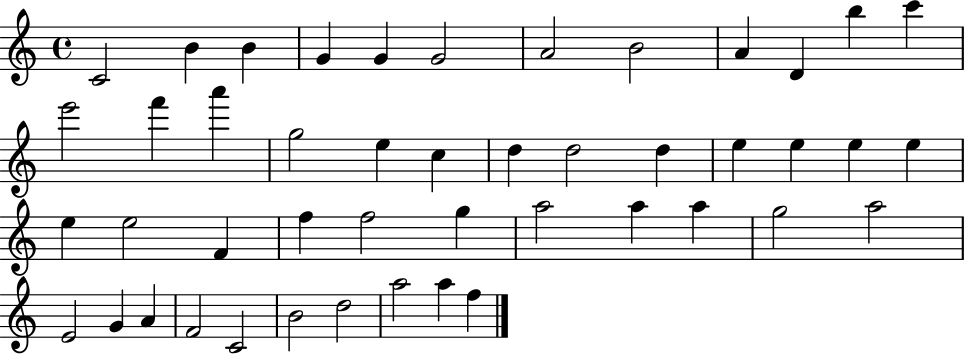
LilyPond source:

{
  \clef treble
  \time 4/4
  \defaultTimeSignature
  \key c \major
  c'2 b'4 b'4 | g'4 g'4 g'2 | a'2 b'2 | a'4 d'4 b''4 c'''4 | \break e'''2 f'''4 a'''4 | g''2 e''4 c''4 | d''4 d''2 d''4 | e''4 e''4 e''4 e''4 | \break e''4 e''2 f'4 | f''4 f''2 g''4 | a''2 a''4 a''4 | g''2 a''2 | \break e'2 g'4 a'4 | f'2 c'2 | b'2 d''2 | a''2 a''4 f''4 | \break \bar "|."
}